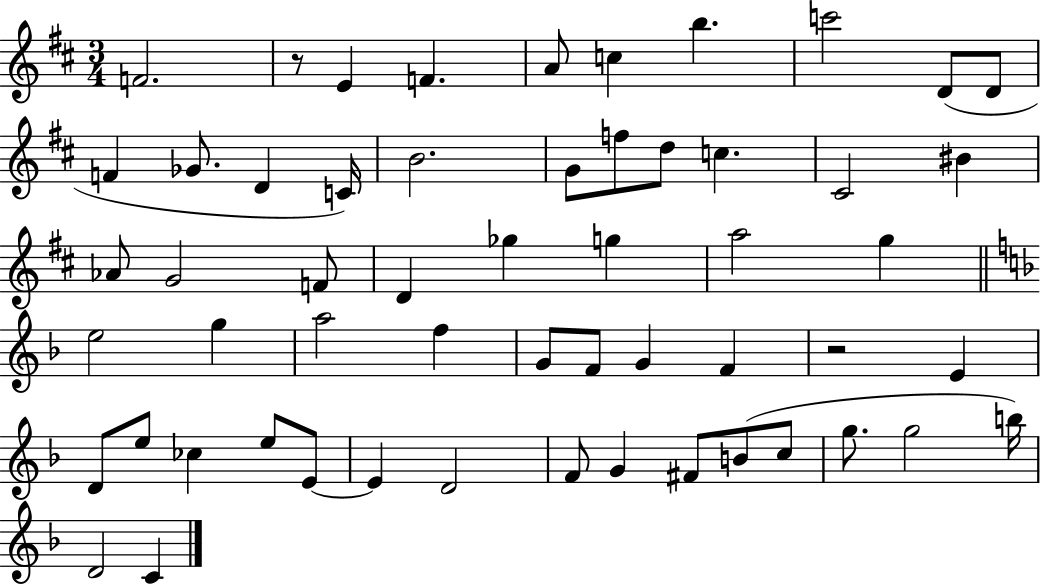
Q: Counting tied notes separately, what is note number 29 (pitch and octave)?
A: E5